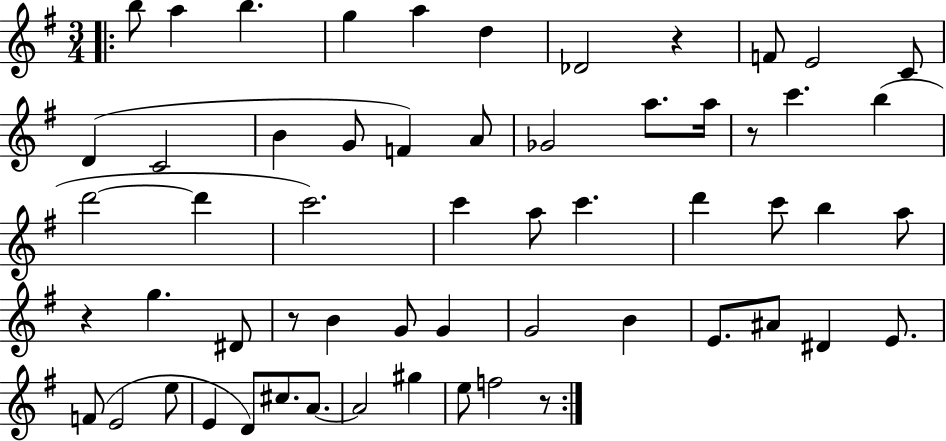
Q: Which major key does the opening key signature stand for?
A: G major